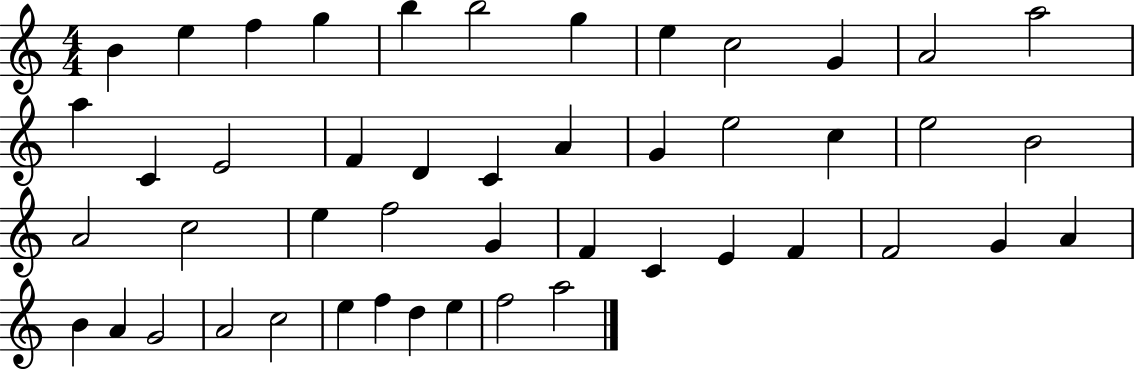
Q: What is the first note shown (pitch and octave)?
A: B4